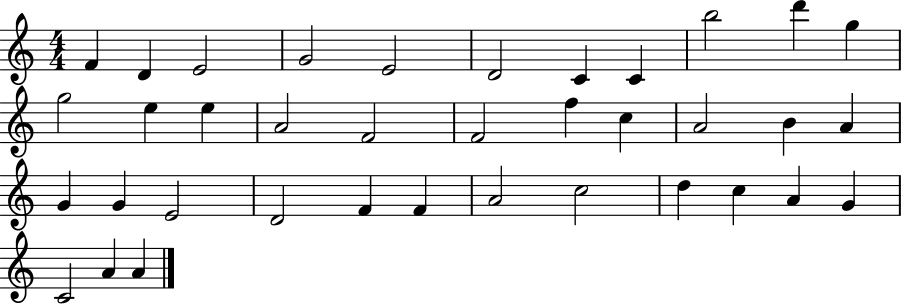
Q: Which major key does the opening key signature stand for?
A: C major